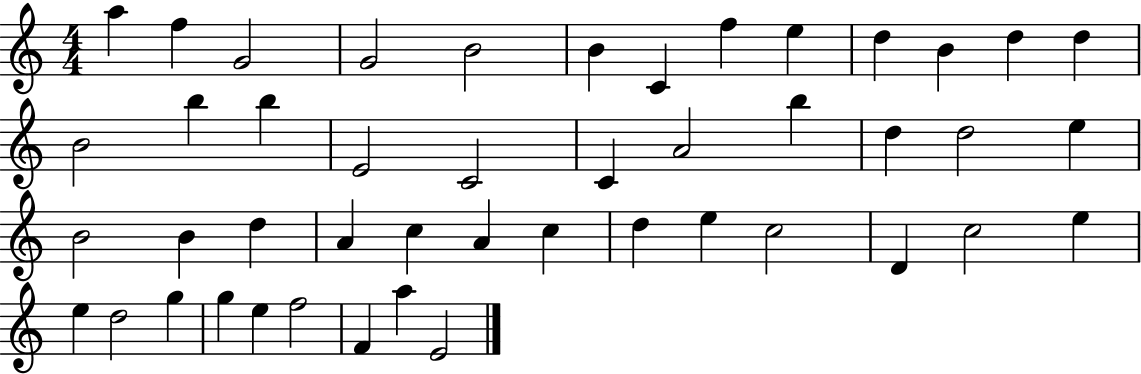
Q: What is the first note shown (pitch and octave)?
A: A5